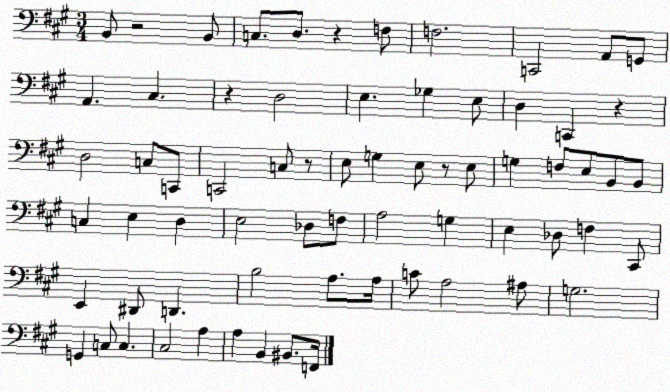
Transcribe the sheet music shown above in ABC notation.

X:1
T:
M:3/4
L:1/8
K:A clef=bass
B,, z4 B,, | =C,3/2 D,3/2 z2 =F, | =F,6 | =C,,4 A,, =G,, |
A,,3 C,3 | z2 D,4 | E,3 _G,2 E, | D,2 =C,,2 z2 |
D,4 =C, =C,, | =C,,4 =C, z | E, =G,2 E, z E, | =G,2 =F, E, B,, B,, |
=C,2 E,2 D,2 | E,4 _D, =F, | A,4 =G,2 | E,2 _D, =F,2 C,, |
E,,2 ^D,, =D,,3 | B,4 A,3/2 A,/2 | =C A,4 ^A, | =G,6 |
=G,,2 =C, =C,3 | C,4 A,2 | A,2 B,,2 ^B,,3/2 =F,,/2 |]